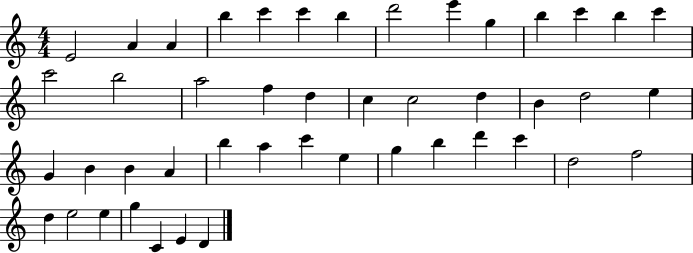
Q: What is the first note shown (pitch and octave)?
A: E4